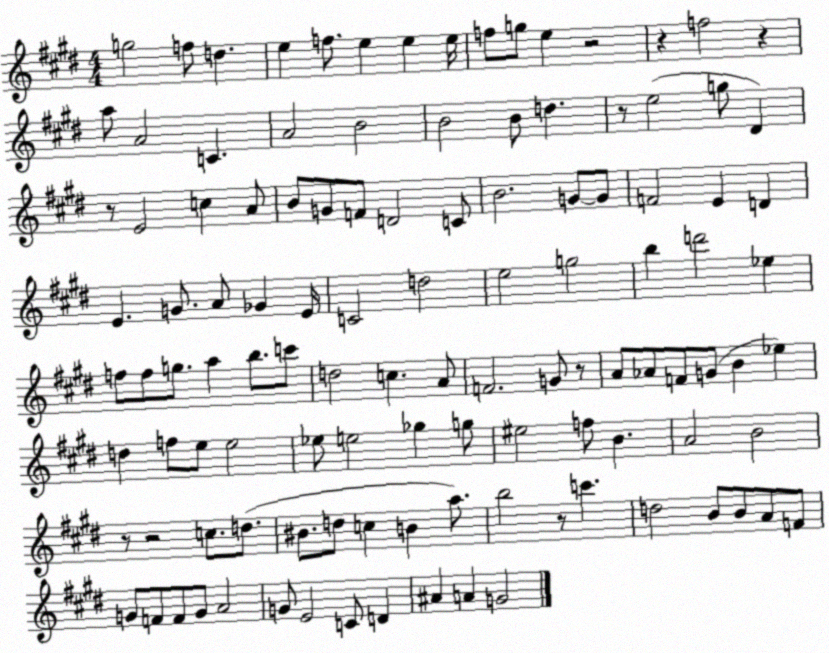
X:1
T:
M:4/4
L:1/8
K:E
=g4 =f =d3 | e2 =f3/2 e2 e2 e/2 | =f =g e2 z4 | z2 =f4 z2 |
a A4 =C3 | A4 B4 | B4 B =d3 | z (e4 =g D2) |
z E4 =c2 A | B =G =F =D4 =C | B6 =G- =G | =F4 E2 =D2 |
E3 =G3/2 A _G2 E/2 | =C4 =d4 | e4 =g4 | b2 =d'4 _e2 |
=f =f =g3/2 a2 b3/2 =c' | =d4 =c3 A | =F6 =G z | A _A =F (=G B2 _e2) |
=d2 =f e e4 | _e =e4 _g2 =g | ^e4 =f B3 | A4 B4 |
z z4 =c3/2 (=d3/2 | ^B3/2 =d =c2 =B2 a3/2) | b4 z =c'3 | =d4 B B A =F |
=G =F =F =G A4 | =G E4 =C =D2 | ^A2 =A2 =G4 |]